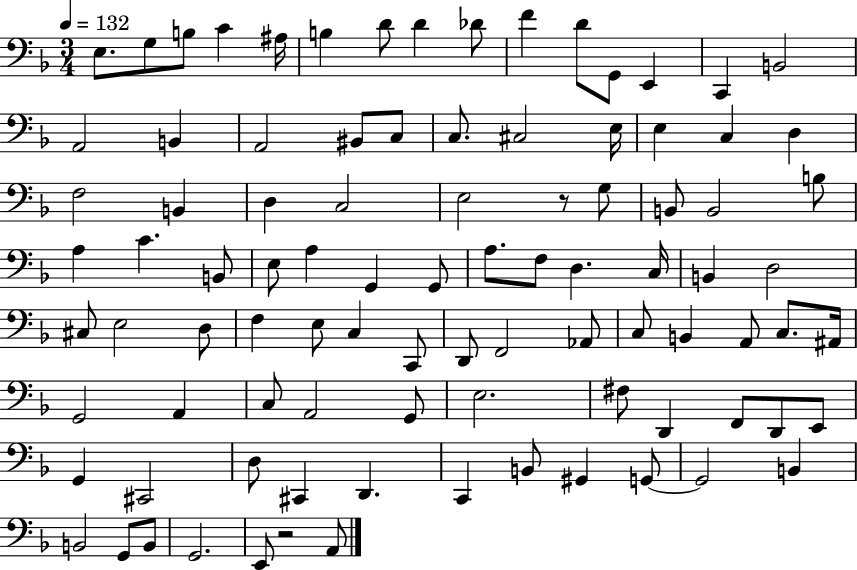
{
  \clef bass
  \numericTimeSignature
  \time 3/4
  \key f \major
  \tempo 4 = 132
  e8. g8 b8 c'4 ais16 | b4 d'8 d'4 des'8 | f'4 d'8 g,8 e,4 | c,4 b,2 | \break a,2 b,4 | a,2 bis,8 c8 | c8. cis2 e16 | e4 c4 d4 | \break f2 b,4 | d4 c2 | e2 r8 g8 | b,8 b,2 b8 | \break a4 c'4. b,8 | e8 a4 g,4 g,8 | a8. f8 d4. c16 | b,4 d2 | \break cis8 e2 d8 | f4 e8 c4 c,8 | d,8 f,2 aes,8 | c8 b,4 a,8 c8. ais,16 | \break g,2 a,4 | c8 a,2 g,8 | e2. | fis8 d,4 f,8 d,8 e,8 | \break g,4 cis,2 | d8 cis,4 d,4. | c,4 b,8 gis,4 g,8~ | g,2 b,4 | \break b,2 g,8 b,8 | g,2. | e,8 r2 a,8 | \bar "|."
}